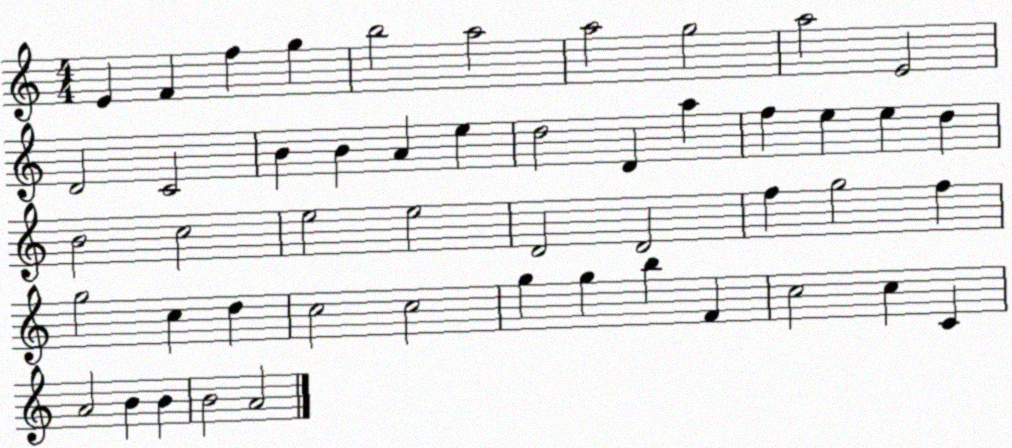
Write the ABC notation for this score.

X:1
T:
M:4/4
L:1/8
K:C
E2 F2 f2 g2 | b4 a4 | a4 g4 | a4 E4 |
D4 C4 | B2 B2 A2 e2 | d4 D2 a2 | f2 e2 e2 d2 |
B4 c4 | e4 e4 | D4 D4 | f2 g4 f2 |
g4 c2 d2 | c4 c4 | g2 g2 b2 F2 | c4 c2 C2 |
A4 B2 B2 | B4 A4 |]